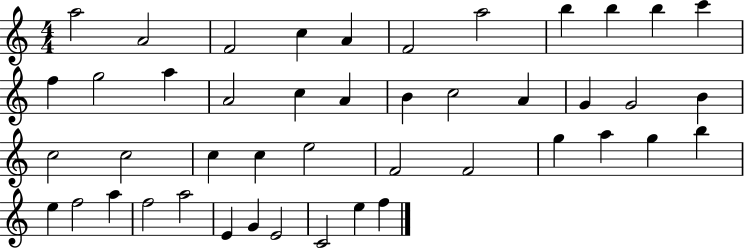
{
  \clef treble
  \numericTimeSignature
  \time 4/4
  \key c \major
  a''2 a'2 | f'2 c''4 a'4 | f'2 a''2 | b''4 b''4 b''4 c'''4 | \break f''4 g''2 a''4 | a'2 c''4 a'4 | b'4 c''2 a'4 | g'4 g'2 b'4 | \break c''2 c''2 | c''4 c''4 e''2 | f'2 f'2 | g''4 a''4 g''4 b''4 | \break e''4 f''2 a''4 | f''2 a''2 | e'4 g'4 e'2 | c'2 e''4 f''4 | \break \bar "|."
}